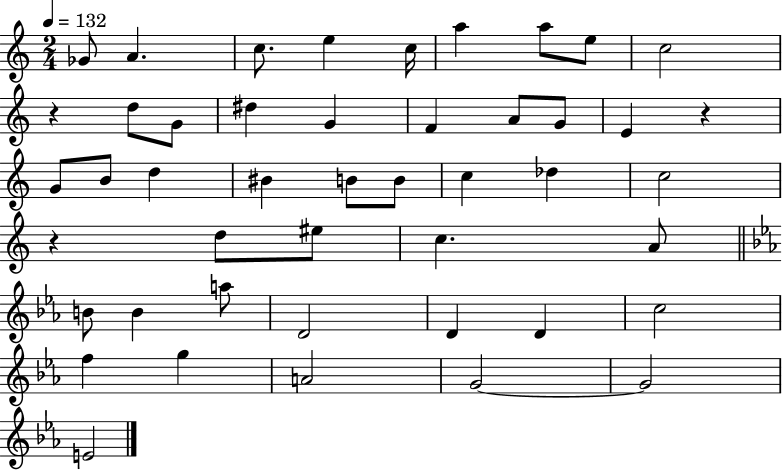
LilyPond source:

{
  \clef treble
  \numericTimeSignature
  \time 2/4
  \key c \major
  \tempo 4 = 132
  ges'8 a'4. | c''8. e''4 c''16 | a''4 a''8 e''8 | c''2 | \break r4 d''8 g'8 | dis''4 g'4 | f'4 a'8 g'8 | e'4 r4 | \break g'8 b'8 d''4 | bis'4 b'8 b'8 | c''4 des''4 | c''2 | \break r4 d''8 eis''8 | c''4. a'8 | \bar "||" \break \key c \minor b'8 b'4 a''8 | d'2 | d'4 d'4 | c''2 | \break f''4 g''4 | a'2 | g'2~ | g'2 | \break e'2 | \bar "|."
}